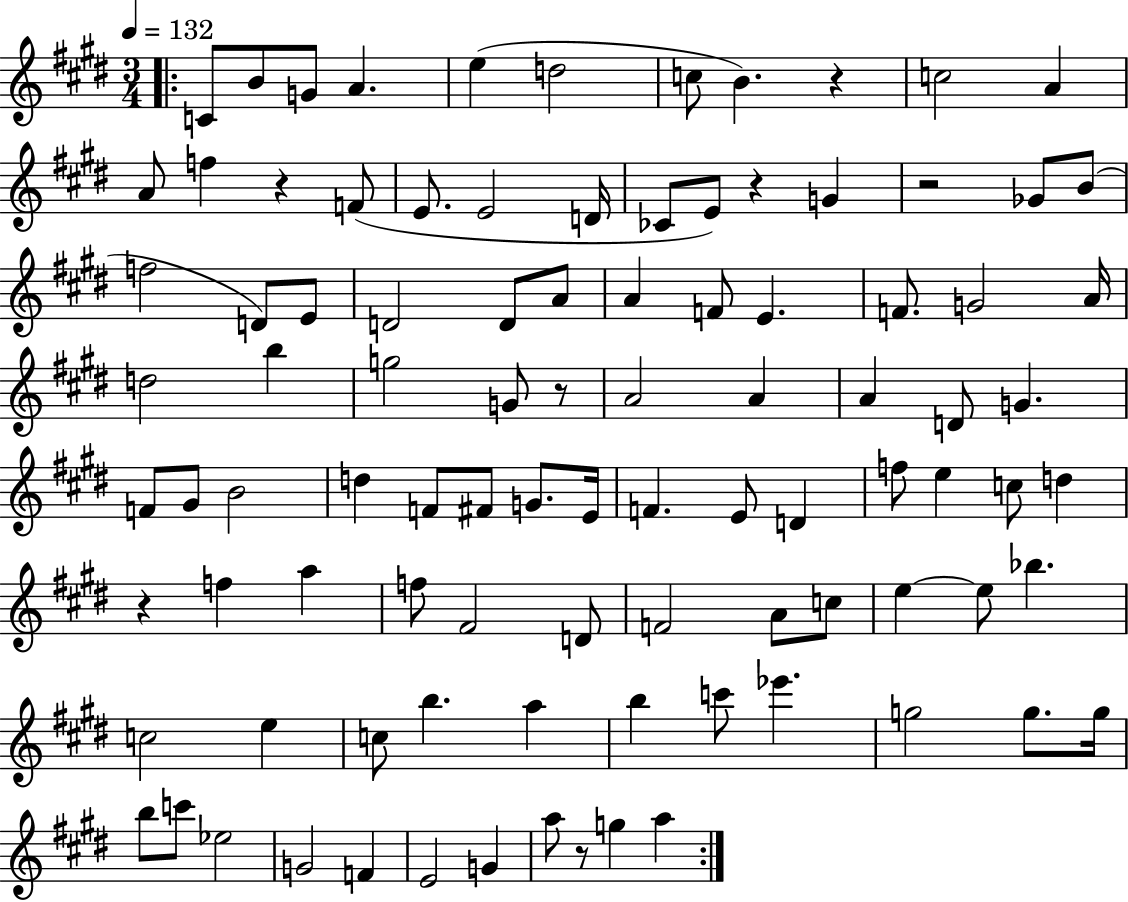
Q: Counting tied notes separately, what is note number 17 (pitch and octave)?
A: Cb4